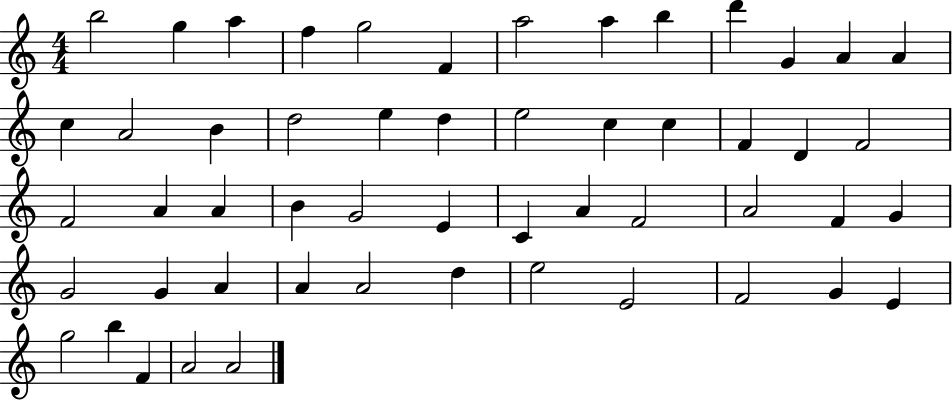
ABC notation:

X:1
T:
M:4/4
L:1/8
K:C
b4 g2 a2 | f2 g4 F2 | a4 a2 b2 | d'2 G2 A2 A2 |
c2 A4 B2 | d4 e2 d2 | e4 c2 c2 | F2 D2 F4 |
F4 A2 A2 | B2 G4 E2 | C2 A2 F4 | A4 F2 G2 |
G4 G2 A2 | A2 A4 d2 | e4 E4 | F4 G2 E2 |
g4 b2 F2 | A4 A4 |]